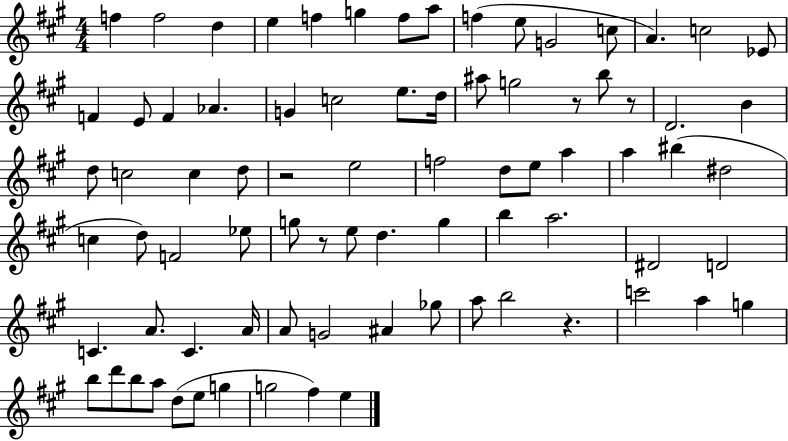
{
  \clef treble
  \numericTimeSignature
  \time 4/4
  \key a \major
  f''4 f''2 d''4 | e''4 f''4 g''4 f''8 a''8 | f''4( e''8 g'2 c''8 | a'4.) c''2 ees'8 | \break f'4 e'8 f'4 aes'4. | g'4 c''2 e''8. d''16 | ais''8 g''2 r8 b''8 r8 | d'2. b'4 | \break d''8 c''2 c''4 d''8 | r2 e''2 | f''2 d''8 e''8 a''4 | a''4 bis''4( dis''2 | \break c''4 d''8) f'2 ees''8 | g''8 r8 e''8 d''4. g''4 | b''4 a''2. | dis'2 d'2 | \break c'4. a'8. c'4. a'16 | a'8 g'2 ais'4 ges''8 | a''8 b''2 r4. | c'''2 a''4 g''4 | \break b''8 d'''8 b''8 a''8 d''8( e''8 g''4 | g''2 fis''4) e''4 | \bar "|."
}